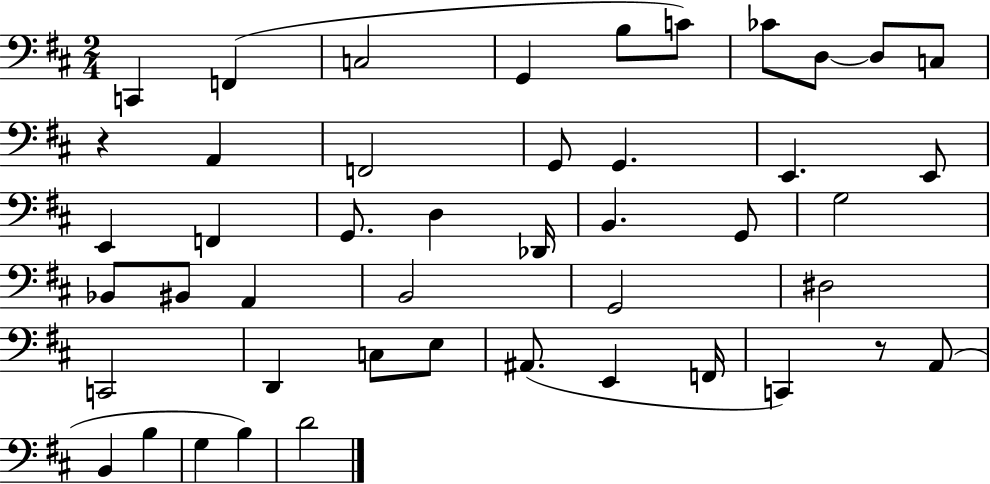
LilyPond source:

{
  \clef bass
  \numericTimeSignature
  \time 2/4
  \key d \major
  c,4 f,4( | c2 | g,4 b8 c'8) | ces'8 d8~ d8 c8 | \break r4 a,4 | f,2 | g,8 g,4. | e,4. e,8 | \break e,4 f,4 | g,8. d4 des,16 | b,4. g,8 | g2 | \break bes,8 bis,8 a,4 | b,2 | g,2 | dis2 | \break c,2 | d,4 c8 e8 | ais,8.( e,4 f,16 | c,4) r8 a,8( | \break b,4 b4 | g4 b4) | d'2 | \bar "|."
}